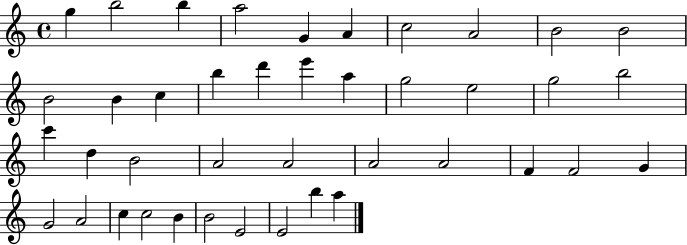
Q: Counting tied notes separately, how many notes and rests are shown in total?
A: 41